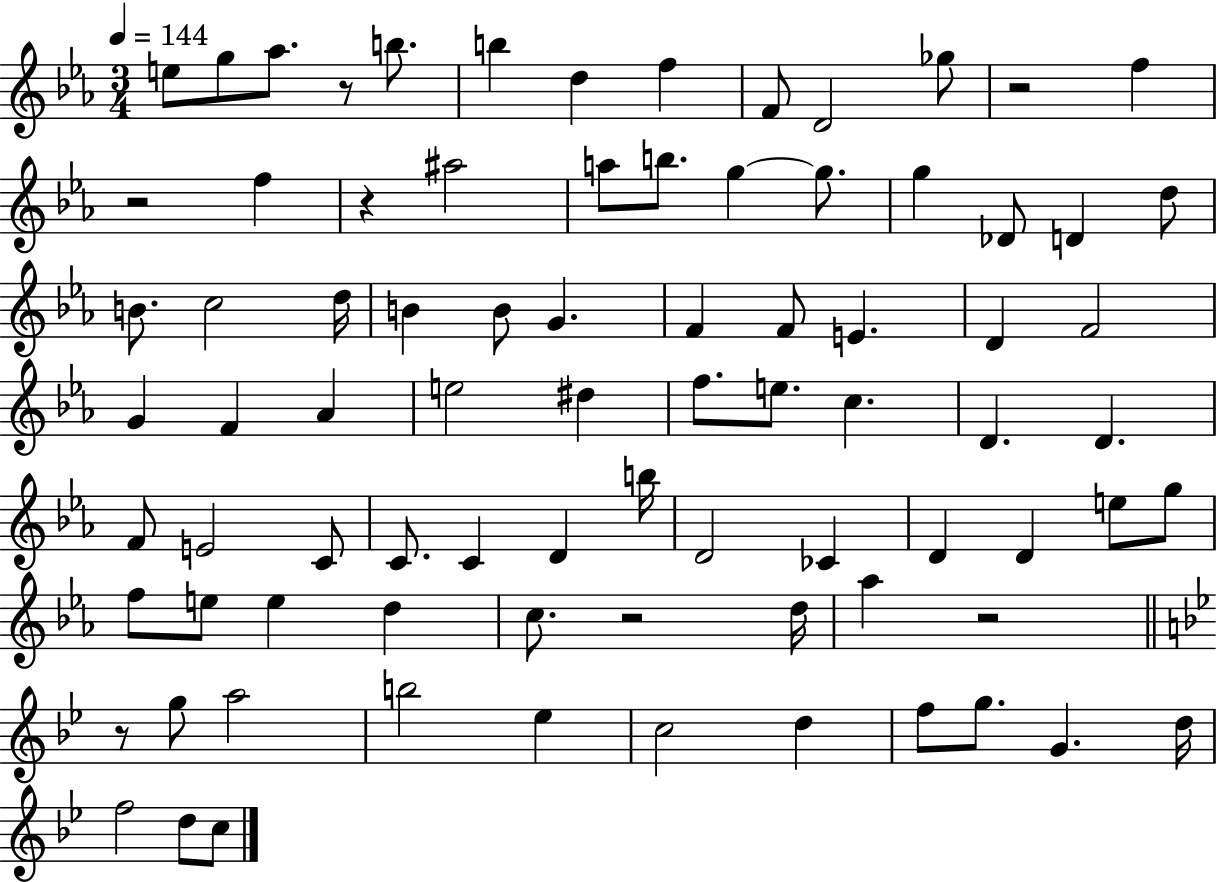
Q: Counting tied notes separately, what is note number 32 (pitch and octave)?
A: F4